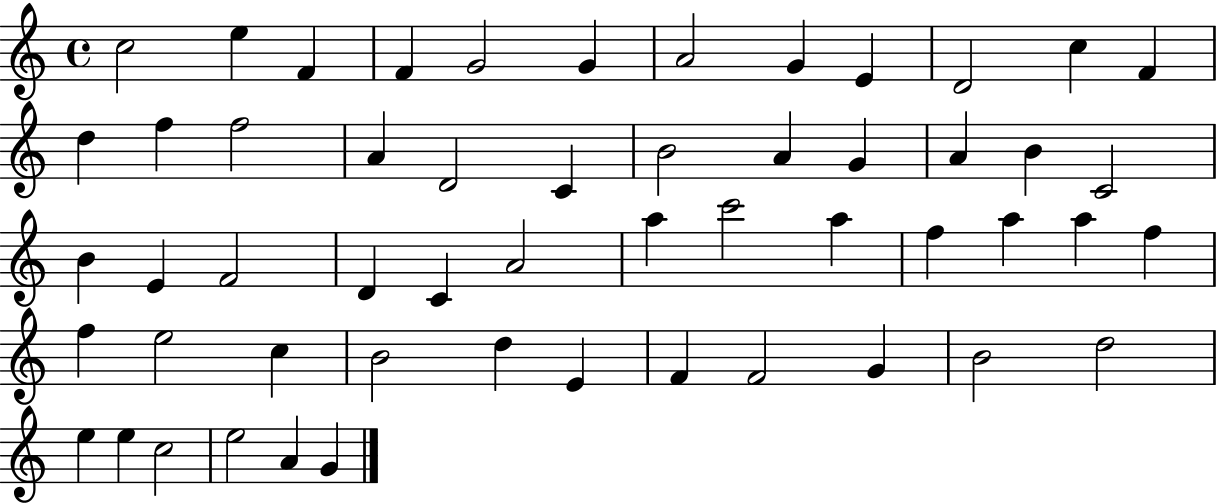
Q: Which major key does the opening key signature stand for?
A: C major